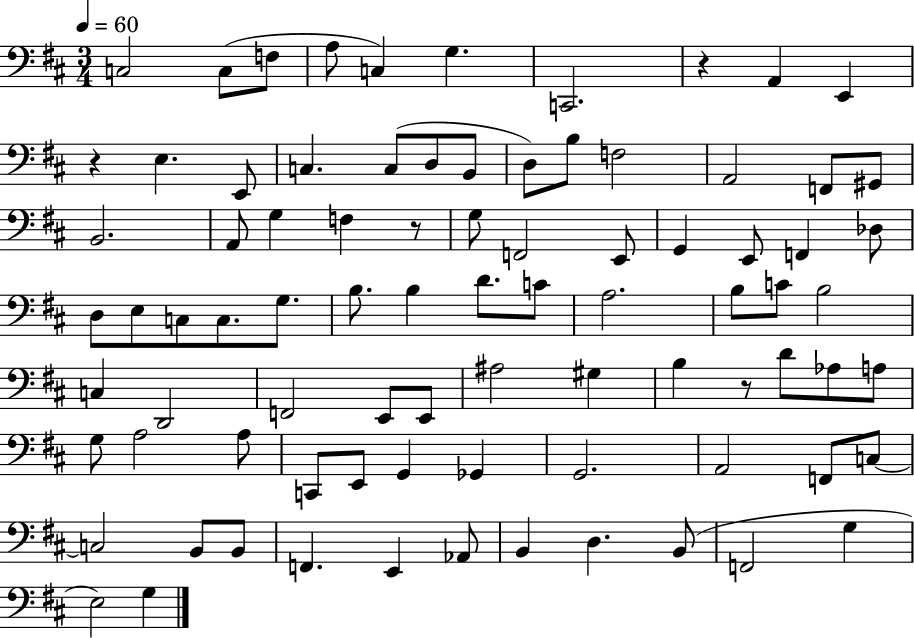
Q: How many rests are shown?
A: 4